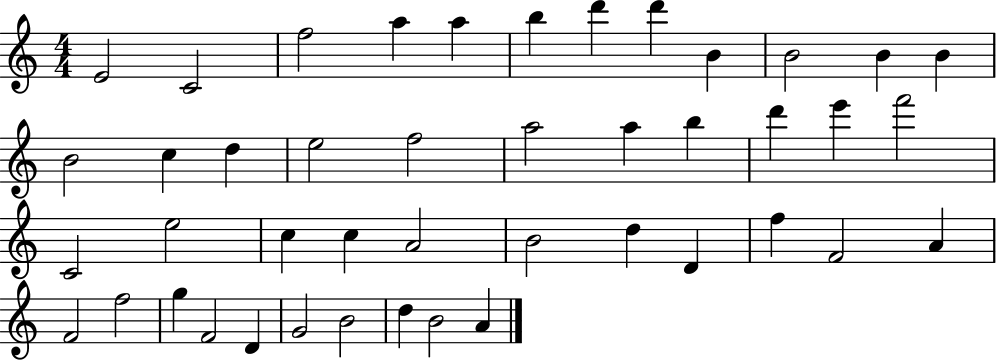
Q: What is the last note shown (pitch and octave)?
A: A4